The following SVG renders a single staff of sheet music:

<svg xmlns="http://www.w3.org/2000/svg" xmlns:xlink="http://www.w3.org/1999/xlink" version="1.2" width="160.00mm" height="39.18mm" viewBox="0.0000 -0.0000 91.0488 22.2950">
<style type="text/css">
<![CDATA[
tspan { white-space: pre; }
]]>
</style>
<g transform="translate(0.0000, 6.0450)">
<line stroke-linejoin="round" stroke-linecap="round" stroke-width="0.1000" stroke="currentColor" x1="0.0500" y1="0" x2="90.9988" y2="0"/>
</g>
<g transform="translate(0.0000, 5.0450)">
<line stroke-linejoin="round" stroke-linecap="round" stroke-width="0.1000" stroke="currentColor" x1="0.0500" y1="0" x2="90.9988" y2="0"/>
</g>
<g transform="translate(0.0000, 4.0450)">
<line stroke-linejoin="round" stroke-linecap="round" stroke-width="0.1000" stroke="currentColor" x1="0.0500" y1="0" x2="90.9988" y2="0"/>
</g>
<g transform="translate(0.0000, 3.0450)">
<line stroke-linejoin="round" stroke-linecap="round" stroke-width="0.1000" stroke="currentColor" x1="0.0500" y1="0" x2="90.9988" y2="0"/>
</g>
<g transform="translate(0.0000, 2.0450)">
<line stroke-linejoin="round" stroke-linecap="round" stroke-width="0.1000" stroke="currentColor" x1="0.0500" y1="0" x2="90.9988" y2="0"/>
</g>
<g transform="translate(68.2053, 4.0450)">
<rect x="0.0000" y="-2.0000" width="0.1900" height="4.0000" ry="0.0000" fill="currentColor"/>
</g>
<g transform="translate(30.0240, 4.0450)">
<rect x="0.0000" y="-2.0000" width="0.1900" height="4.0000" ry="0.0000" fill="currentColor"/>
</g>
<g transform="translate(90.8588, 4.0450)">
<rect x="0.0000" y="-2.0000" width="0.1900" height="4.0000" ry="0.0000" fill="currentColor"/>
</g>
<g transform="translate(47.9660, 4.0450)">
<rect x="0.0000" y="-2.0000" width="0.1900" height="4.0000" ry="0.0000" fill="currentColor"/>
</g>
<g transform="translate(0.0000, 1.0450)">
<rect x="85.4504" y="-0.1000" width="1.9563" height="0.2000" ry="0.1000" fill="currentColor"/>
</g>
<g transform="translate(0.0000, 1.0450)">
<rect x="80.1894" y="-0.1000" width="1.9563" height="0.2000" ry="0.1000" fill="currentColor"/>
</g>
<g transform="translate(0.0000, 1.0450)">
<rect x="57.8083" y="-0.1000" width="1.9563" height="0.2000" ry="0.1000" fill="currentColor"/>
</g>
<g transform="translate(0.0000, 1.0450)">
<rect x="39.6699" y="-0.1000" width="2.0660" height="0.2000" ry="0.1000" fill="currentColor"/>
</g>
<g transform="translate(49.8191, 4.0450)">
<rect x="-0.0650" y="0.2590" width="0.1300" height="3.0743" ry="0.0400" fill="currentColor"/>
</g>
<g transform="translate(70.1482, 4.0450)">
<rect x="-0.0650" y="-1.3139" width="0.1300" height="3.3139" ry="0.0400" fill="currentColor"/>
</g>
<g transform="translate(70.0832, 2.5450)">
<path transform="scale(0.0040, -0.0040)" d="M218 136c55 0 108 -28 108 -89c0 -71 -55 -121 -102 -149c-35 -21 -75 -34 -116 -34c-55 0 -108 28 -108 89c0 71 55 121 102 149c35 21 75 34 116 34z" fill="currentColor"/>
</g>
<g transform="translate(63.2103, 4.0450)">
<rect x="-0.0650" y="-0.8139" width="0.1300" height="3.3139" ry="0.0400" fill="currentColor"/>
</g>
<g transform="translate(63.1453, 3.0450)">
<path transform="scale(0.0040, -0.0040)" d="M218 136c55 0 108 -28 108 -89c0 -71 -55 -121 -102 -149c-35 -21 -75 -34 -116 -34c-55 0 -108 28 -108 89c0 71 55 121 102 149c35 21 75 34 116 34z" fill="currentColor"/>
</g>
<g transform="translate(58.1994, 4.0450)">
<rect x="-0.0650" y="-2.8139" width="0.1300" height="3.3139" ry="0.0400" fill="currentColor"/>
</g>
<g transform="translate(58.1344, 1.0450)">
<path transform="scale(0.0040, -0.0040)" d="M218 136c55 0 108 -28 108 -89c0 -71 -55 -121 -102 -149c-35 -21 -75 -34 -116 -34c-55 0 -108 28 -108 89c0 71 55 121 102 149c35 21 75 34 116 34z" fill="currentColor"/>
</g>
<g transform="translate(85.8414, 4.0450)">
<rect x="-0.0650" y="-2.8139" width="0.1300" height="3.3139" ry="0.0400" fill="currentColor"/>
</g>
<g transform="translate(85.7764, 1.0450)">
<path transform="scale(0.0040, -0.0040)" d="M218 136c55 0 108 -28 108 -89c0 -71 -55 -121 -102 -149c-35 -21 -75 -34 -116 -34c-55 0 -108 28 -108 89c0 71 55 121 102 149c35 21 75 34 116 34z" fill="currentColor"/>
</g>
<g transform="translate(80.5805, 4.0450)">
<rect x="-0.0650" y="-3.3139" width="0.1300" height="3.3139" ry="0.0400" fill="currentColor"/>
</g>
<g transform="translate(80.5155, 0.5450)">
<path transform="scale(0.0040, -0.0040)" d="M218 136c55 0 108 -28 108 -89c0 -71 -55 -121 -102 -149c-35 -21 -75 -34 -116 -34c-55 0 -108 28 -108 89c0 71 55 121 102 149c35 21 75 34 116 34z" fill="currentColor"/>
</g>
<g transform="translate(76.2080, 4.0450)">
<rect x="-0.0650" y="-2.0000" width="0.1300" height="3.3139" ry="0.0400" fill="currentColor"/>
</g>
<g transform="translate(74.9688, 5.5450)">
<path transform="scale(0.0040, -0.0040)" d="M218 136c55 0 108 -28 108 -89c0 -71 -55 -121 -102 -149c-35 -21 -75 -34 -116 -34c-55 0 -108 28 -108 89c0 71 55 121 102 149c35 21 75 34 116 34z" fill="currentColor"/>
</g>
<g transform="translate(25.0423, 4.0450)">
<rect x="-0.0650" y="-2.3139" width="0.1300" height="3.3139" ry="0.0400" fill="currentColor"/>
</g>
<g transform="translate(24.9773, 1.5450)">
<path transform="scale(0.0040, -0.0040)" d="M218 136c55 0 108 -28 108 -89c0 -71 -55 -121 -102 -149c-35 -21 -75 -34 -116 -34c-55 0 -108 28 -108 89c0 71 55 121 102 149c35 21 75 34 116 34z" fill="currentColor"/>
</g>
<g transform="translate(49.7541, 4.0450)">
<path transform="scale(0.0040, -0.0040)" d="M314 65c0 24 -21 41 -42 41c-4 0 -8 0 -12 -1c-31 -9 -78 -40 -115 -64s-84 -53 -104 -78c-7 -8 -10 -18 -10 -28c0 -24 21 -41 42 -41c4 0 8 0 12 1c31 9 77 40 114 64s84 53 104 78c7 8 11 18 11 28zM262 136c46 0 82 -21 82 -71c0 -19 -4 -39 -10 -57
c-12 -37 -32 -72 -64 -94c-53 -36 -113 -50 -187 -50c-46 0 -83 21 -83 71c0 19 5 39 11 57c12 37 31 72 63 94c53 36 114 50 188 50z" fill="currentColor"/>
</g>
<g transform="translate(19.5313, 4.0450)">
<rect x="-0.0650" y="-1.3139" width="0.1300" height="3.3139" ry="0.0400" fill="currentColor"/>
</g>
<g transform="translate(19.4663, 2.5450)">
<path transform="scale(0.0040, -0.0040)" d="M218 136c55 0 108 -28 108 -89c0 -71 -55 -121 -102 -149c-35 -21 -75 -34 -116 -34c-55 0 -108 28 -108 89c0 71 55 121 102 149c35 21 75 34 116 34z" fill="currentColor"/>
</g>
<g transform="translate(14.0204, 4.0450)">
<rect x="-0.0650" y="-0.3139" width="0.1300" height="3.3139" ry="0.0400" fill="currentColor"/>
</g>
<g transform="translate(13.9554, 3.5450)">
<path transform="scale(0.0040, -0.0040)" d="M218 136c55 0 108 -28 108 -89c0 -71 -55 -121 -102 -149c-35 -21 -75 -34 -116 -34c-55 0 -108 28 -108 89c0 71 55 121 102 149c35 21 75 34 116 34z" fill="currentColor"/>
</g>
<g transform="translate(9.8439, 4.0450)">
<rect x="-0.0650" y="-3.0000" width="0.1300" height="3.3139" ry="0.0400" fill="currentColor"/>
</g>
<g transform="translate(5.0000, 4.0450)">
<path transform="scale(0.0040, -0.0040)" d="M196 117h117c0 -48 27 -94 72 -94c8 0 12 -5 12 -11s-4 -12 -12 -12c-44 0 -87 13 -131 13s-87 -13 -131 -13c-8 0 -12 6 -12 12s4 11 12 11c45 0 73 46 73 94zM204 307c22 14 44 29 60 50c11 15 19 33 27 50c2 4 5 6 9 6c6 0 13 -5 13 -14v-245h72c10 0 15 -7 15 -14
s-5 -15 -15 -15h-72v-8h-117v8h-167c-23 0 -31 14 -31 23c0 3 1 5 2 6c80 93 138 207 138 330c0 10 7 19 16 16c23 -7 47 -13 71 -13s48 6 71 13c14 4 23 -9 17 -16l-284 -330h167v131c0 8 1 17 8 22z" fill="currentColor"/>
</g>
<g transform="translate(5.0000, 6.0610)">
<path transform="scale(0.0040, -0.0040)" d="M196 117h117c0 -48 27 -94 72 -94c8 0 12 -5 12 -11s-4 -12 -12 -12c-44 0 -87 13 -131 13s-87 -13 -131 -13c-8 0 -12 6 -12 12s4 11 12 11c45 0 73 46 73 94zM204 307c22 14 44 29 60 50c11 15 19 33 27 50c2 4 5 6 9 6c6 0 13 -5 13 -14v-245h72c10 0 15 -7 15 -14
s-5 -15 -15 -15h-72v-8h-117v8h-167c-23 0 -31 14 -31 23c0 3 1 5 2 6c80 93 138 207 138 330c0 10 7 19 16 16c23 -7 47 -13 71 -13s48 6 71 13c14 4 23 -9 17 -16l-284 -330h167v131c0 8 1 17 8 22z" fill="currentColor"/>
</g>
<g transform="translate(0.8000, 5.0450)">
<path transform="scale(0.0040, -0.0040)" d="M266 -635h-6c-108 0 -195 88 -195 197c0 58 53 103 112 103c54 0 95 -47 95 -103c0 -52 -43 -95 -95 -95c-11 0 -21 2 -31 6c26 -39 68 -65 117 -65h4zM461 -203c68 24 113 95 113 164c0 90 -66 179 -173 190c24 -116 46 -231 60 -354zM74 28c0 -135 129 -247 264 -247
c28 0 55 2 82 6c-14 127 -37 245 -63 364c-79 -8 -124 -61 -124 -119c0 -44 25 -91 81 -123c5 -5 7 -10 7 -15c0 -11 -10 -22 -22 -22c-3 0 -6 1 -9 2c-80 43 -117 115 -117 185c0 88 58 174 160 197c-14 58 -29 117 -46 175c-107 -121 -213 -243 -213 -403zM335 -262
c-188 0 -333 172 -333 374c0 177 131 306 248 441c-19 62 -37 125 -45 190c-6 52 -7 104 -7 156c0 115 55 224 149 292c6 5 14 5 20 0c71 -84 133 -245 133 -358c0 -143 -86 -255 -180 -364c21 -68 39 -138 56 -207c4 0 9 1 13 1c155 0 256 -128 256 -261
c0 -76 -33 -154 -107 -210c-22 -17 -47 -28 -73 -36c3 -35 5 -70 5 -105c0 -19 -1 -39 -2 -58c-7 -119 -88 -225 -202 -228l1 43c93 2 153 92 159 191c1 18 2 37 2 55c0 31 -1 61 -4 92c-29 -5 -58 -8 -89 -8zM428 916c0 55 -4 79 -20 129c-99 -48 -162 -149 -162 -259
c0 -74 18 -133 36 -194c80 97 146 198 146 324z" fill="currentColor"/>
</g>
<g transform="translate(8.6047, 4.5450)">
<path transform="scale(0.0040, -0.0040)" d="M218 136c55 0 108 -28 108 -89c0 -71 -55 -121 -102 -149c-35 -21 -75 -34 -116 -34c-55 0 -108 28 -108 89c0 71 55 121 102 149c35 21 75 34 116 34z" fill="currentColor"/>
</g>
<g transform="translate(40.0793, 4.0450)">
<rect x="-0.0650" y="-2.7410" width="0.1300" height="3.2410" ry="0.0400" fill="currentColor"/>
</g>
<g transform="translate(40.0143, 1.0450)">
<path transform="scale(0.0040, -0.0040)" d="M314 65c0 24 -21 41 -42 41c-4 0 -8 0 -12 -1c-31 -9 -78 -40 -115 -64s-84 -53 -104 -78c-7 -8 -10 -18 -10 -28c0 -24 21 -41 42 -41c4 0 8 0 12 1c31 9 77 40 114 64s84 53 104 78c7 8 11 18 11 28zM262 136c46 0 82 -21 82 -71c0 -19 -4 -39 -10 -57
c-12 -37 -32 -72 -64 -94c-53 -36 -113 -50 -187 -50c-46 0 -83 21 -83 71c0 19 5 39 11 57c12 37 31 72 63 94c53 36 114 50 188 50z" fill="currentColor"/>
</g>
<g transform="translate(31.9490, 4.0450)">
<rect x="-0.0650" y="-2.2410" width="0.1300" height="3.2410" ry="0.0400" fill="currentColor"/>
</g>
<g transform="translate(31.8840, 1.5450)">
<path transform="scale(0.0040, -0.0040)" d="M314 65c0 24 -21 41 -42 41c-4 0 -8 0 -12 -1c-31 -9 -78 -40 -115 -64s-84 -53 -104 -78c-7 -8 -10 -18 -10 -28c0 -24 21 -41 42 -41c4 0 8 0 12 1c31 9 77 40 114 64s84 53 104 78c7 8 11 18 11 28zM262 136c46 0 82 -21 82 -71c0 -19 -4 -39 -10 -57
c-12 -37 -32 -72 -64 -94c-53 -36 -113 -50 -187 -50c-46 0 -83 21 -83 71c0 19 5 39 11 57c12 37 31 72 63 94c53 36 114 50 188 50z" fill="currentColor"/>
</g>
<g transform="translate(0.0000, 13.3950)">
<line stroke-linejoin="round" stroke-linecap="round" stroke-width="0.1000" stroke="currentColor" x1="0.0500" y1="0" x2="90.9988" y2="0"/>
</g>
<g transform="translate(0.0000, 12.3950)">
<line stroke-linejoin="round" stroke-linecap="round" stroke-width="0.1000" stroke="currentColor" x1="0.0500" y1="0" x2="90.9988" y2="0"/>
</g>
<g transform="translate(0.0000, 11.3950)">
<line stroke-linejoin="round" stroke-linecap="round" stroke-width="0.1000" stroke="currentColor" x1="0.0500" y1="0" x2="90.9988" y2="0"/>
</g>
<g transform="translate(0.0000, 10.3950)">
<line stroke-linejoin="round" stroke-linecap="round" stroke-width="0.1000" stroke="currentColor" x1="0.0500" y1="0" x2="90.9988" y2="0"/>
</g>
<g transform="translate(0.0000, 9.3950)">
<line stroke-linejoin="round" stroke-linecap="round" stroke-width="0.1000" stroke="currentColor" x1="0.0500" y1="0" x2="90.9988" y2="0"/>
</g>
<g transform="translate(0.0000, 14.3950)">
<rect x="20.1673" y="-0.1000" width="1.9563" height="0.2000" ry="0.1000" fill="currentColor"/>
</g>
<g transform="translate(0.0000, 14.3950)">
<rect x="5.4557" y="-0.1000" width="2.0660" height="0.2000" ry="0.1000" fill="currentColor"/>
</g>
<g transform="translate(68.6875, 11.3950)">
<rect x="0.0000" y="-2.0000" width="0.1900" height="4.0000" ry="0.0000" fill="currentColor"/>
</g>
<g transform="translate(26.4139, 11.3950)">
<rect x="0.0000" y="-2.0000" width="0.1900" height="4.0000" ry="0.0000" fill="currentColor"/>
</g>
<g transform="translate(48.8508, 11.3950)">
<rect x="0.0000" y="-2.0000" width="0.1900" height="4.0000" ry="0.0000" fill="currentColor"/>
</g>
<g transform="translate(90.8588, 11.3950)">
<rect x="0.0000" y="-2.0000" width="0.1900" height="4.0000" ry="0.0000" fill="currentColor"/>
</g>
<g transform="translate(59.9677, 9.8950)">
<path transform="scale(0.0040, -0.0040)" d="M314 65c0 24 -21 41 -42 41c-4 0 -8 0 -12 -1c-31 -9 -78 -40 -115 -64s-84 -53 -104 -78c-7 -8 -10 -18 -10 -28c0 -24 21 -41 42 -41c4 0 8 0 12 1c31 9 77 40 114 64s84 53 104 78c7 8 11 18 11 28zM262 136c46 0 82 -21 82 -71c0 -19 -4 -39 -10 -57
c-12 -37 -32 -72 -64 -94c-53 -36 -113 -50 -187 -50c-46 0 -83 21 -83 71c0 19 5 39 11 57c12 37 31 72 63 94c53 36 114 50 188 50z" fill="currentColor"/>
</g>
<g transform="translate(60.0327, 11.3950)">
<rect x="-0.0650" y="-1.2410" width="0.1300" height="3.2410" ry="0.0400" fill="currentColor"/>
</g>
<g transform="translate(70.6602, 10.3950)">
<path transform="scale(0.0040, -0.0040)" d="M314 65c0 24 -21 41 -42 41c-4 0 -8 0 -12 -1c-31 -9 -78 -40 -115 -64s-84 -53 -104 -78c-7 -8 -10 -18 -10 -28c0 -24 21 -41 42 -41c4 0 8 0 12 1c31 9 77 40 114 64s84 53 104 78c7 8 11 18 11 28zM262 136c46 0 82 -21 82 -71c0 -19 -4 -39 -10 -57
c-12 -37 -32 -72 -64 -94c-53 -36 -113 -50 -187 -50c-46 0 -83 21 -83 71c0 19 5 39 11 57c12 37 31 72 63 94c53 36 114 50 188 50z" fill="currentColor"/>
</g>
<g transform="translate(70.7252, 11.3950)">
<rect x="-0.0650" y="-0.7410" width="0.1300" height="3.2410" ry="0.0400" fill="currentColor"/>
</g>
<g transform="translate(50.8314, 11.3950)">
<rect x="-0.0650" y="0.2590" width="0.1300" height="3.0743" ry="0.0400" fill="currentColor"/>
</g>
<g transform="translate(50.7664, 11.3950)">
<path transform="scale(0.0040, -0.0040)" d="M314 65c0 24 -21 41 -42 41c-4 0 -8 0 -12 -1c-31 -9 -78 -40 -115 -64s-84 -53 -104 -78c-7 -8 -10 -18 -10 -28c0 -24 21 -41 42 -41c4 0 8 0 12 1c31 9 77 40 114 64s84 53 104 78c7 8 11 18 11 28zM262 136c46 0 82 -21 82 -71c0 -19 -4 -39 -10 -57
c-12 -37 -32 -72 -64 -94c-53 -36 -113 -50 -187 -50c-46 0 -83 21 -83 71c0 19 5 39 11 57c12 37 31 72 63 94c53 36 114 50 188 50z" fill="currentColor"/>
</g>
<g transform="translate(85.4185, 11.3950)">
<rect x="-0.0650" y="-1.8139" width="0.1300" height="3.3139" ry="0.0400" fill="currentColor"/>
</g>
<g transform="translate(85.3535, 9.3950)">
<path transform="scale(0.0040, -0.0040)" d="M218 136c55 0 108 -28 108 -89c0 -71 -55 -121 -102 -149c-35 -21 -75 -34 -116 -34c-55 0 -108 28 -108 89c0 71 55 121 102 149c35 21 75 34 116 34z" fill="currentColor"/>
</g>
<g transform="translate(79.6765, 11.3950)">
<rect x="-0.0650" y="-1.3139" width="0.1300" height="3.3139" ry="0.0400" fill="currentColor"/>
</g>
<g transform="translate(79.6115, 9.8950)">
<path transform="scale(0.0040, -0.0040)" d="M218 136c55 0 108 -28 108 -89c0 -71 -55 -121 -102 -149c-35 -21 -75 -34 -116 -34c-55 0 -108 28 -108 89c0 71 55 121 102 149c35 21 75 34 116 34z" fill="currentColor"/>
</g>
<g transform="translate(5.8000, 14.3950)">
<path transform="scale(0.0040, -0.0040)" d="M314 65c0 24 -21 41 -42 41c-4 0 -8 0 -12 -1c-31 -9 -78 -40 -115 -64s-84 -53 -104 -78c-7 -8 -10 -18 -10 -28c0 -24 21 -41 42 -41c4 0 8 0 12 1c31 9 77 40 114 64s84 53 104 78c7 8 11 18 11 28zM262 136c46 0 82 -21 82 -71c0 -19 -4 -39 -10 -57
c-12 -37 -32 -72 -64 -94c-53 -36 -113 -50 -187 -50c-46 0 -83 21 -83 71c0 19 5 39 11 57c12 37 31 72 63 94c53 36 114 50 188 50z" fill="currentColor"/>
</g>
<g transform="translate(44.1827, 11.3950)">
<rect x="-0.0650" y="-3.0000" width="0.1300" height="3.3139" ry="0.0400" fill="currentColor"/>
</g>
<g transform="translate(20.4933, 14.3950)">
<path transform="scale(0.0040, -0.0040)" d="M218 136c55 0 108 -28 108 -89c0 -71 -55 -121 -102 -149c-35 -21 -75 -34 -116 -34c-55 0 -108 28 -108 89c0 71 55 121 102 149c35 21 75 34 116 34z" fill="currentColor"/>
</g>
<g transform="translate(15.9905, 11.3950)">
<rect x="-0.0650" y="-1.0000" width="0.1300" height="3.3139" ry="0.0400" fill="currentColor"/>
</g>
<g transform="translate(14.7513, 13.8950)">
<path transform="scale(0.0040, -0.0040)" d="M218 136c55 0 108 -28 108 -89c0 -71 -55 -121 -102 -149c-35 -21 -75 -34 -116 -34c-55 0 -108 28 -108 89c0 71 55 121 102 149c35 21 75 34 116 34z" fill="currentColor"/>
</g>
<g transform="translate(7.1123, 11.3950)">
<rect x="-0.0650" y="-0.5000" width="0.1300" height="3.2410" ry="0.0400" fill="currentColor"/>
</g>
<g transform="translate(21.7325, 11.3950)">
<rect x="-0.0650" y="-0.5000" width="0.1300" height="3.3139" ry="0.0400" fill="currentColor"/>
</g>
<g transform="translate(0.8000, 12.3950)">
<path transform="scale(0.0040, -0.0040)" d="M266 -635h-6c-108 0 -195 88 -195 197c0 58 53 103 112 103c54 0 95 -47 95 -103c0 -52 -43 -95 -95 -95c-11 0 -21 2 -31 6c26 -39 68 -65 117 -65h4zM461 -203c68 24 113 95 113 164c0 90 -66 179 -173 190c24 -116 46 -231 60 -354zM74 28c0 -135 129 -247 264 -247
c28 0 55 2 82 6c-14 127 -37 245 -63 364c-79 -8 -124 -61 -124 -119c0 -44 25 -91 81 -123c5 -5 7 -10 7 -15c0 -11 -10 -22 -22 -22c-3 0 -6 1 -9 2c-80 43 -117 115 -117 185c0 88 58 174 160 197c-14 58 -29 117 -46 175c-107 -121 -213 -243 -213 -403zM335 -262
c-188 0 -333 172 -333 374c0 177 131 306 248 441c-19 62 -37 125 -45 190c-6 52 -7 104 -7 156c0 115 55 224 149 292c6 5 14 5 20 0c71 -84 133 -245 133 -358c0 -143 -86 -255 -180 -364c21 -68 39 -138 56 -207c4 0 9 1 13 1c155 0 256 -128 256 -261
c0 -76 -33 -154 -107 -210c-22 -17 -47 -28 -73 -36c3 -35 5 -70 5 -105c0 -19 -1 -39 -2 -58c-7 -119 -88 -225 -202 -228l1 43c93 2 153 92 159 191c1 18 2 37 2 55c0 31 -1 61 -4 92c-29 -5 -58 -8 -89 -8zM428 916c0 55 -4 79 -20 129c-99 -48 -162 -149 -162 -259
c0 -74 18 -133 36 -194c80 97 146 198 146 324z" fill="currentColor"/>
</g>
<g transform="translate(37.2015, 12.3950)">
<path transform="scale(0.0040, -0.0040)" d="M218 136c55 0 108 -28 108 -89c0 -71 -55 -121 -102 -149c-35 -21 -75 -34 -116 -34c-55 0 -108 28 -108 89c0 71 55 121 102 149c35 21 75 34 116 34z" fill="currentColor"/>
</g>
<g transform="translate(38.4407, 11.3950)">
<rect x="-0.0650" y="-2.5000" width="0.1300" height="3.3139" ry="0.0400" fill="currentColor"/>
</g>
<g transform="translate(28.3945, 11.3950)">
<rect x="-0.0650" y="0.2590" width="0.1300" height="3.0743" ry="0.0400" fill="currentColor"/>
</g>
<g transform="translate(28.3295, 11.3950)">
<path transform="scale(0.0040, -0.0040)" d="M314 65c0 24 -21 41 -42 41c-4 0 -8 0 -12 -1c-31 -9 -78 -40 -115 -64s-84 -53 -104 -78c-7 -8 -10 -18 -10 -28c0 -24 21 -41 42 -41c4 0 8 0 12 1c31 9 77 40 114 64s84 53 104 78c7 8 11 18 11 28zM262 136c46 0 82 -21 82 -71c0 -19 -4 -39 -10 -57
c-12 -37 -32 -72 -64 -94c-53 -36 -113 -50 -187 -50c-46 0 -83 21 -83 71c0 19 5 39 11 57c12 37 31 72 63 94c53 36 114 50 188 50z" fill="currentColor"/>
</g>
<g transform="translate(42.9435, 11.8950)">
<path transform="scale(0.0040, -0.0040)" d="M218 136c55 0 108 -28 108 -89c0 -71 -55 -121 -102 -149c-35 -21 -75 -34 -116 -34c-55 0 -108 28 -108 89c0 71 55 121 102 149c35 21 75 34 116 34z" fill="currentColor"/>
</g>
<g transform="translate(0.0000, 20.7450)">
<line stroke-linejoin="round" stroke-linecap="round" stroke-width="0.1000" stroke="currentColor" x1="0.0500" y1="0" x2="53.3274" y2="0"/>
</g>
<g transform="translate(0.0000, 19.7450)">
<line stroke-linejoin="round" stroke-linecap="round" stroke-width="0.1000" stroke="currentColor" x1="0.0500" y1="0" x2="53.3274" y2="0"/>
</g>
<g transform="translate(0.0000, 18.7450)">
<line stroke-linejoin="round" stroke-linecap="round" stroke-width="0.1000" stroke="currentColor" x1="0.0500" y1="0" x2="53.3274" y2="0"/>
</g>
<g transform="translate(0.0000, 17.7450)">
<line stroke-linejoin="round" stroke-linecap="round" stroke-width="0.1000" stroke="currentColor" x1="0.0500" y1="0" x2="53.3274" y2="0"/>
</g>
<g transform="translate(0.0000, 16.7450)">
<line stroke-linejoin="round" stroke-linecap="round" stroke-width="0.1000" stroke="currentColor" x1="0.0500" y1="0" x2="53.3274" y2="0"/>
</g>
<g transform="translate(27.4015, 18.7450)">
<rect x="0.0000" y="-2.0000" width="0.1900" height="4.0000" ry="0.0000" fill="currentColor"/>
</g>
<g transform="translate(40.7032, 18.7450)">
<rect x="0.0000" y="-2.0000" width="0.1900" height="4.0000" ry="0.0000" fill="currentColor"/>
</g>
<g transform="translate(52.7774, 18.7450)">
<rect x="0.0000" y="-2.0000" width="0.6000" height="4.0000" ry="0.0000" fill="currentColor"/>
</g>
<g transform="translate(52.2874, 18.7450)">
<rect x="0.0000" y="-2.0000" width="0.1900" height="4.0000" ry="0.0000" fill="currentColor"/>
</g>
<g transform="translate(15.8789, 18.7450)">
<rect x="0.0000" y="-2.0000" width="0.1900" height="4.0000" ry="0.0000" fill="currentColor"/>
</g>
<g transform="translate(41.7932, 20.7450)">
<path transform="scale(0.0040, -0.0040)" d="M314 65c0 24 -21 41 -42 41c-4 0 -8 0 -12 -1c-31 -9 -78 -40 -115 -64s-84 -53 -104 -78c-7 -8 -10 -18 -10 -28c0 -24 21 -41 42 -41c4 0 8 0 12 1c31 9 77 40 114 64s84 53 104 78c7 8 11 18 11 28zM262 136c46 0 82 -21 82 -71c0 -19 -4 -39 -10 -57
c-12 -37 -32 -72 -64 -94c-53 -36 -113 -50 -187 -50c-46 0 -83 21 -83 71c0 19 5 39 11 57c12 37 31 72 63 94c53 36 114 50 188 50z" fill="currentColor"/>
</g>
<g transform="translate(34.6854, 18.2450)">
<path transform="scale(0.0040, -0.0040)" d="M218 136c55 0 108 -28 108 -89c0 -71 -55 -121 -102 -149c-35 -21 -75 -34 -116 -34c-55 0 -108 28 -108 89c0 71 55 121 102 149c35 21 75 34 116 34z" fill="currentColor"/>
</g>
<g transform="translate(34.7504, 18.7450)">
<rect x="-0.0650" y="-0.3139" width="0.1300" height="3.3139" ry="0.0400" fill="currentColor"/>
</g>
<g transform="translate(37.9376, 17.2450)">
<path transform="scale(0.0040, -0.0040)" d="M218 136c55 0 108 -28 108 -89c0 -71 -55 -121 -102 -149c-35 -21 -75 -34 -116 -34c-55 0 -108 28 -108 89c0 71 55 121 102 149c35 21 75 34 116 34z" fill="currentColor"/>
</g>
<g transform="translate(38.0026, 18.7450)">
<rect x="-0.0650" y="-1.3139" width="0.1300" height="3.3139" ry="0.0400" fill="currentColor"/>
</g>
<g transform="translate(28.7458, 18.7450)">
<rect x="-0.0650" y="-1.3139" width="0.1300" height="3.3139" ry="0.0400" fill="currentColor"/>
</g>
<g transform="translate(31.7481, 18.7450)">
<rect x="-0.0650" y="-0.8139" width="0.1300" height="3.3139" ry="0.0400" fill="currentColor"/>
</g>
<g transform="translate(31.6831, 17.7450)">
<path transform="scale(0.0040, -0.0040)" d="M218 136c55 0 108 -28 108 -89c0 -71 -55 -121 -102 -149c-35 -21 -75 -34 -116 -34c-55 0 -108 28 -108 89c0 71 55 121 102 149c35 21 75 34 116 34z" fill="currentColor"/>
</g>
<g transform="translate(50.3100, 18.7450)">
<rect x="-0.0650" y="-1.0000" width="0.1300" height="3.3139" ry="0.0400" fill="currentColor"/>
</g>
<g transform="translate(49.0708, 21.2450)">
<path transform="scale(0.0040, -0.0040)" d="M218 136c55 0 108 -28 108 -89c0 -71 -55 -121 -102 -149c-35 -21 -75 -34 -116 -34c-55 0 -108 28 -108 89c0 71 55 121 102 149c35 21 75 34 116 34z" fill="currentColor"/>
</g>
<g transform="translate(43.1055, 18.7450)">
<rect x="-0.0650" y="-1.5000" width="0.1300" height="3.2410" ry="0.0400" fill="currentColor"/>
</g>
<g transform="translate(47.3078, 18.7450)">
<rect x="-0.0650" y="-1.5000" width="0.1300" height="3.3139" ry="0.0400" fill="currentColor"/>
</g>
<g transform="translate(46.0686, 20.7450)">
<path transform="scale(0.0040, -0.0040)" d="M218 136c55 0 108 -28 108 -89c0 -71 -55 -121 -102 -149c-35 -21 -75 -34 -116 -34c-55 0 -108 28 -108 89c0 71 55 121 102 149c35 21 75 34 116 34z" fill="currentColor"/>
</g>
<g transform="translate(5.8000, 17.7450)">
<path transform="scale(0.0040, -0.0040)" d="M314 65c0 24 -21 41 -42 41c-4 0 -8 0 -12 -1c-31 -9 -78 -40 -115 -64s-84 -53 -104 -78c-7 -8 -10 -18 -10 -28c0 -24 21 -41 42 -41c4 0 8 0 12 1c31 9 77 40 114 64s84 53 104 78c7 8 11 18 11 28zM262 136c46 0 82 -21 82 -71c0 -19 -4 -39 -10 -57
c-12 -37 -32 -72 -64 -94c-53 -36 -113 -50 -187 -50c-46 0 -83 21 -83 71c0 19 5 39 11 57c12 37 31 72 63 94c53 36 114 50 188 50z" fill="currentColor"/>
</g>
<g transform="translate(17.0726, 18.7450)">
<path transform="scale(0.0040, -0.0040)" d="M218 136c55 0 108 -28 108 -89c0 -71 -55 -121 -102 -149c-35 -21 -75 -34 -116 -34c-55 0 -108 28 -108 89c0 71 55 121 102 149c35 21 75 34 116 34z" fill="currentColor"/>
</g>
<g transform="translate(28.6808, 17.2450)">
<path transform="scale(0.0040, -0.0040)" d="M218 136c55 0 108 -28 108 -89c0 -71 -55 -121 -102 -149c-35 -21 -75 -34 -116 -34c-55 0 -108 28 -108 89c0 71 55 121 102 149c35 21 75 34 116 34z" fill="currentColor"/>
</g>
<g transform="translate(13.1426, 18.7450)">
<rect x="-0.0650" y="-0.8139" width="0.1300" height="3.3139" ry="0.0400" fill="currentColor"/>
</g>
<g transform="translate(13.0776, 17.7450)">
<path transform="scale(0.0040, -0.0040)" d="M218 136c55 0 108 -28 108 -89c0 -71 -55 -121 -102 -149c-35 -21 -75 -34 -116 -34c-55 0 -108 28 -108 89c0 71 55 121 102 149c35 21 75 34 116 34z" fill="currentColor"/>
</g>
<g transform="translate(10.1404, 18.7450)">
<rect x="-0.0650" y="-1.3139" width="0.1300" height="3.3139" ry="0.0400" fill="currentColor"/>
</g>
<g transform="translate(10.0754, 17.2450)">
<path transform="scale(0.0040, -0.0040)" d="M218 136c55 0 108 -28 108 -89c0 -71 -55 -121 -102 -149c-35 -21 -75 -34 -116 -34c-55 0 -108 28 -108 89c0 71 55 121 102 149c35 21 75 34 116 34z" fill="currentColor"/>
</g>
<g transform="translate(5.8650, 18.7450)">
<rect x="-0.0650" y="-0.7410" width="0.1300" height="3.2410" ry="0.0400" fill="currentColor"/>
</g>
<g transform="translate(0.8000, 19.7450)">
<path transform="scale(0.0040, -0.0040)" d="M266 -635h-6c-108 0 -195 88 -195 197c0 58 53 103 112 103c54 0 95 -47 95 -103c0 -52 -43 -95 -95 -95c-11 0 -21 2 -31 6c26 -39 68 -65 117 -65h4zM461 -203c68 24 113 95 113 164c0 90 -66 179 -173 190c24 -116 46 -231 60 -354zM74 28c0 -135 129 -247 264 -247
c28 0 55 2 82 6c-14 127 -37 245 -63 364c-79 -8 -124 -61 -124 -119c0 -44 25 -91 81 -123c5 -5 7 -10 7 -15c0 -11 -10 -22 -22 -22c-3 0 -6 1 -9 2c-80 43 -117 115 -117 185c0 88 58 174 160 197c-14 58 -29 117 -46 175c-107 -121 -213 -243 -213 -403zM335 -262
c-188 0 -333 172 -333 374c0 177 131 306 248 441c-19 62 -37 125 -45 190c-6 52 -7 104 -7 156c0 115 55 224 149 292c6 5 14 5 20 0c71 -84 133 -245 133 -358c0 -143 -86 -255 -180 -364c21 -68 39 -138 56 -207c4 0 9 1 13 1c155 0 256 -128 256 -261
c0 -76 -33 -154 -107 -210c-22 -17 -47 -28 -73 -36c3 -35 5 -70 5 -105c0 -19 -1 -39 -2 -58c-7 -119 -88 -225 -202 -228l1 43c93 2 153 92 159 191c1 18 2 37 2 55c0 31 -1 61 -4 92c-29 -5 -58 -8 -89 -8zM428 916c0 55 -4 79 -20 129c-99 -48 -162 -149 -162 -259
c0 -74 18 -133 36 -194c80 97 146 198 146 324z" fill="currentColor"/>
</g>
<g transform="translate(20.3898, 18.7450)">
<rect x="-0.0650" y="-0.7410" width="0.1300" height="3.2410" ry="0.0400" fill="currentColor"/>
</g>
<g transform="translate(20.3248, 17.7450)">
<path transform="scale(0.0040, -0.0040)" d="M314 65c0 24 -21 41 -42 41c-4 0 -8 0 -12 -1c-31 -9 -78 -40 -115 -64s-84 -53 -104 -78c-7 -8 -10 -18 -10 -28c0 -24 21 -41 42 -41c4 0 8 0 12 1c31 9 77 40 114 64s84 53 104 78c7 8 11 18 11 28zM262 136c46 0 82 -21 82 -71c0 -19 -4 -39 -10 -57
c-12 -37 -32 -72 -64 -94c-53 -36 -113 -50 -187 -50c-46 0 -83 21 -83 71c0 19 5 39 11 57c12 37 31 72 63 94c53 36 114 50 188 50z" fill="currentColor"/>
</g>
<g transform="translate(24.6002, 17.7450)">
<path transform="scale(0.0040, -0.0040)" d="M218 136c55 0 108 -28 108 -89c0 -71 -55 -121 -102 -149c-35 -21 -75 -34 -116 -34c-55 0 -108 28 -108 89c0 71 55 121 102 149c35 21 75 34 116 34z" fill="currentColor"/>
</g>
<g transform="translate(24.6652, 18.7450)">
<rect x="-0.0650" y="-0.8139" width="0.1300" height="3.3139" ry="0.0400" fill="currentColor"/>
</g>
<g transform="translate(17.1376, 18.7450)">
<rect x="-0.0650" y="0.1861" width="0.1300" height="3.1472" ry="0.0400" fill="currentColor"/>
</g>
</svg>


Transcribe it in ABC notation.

X:1
T:
M:4/4
L:1/8
K:C
A2 c2 e2 g2 | g4 a4 | B4 a2 d2 | e2 F2 b2 a2 |
C4 D2 C2 | B4 G2 A2 | B4 e4 | d4 e2 f2 |
d4 e2 d2 | B2 d4 d2 | e2 d2 c2 e2 | E4 E2 D2 |]